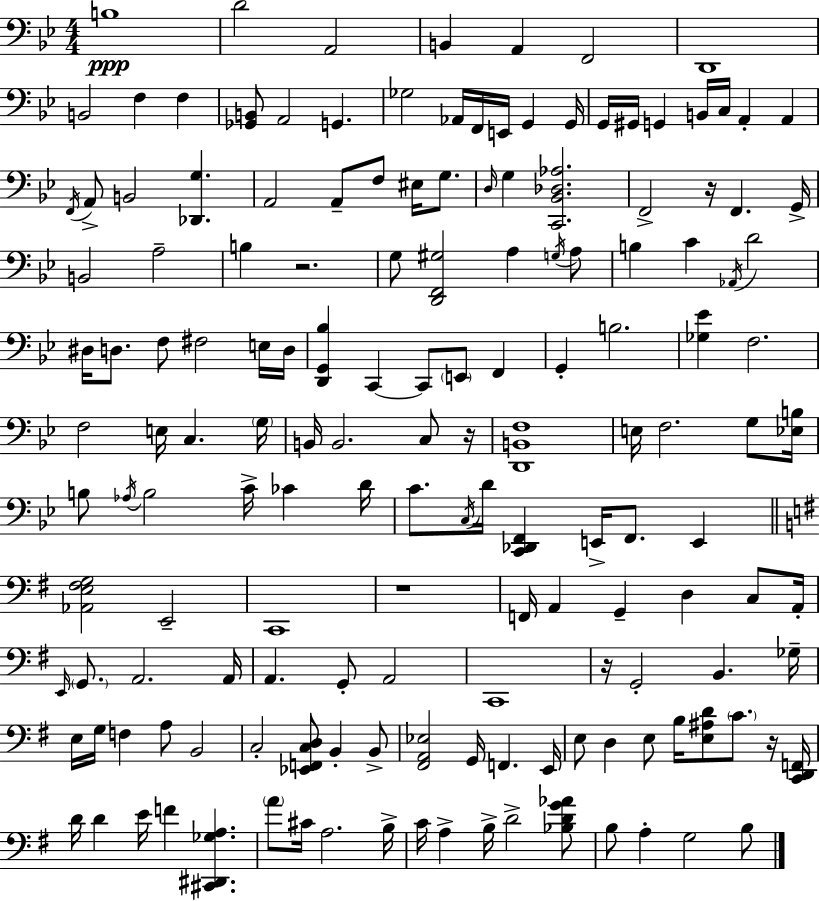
{
  \clef bass
  \numericTimeSignature
  \time 4/4
  \key g \minor
  b1\ppp | d'2 a,2 | b,4 a,4 f,2 | d,1 | \break b,2 f4 f4 | <ges, b,>8 a,2 g,4. | ges2 aes,16 f,16 e,16 g,4 g,16 | g,16 gis,16 g,4 b,16 c16 a,4-. a,4 | \break \acciaccatura { f,16 } a,8-> b,2 <des, g>4. | a,2 a,8-- f8 eis16 g8. | \grace { d16 } g4 <c, bes, des aes>2. | f,2-> r16 f,4. g,16-> | \break b,2 a2-- | b4 r2. | g8 <d, f, gis>2 a4 \acciaccatura { g16 } a8 | b4 c'4 \acciaccatura { aes,16 } d'2 | \break dis16 d8. f8 fis2 e16 d16 | <d, g, bes>4 c,4~ c,8 \parenthesize e,8 f,4 | g,4-. b2. | <ges ees'>4 f2. | \break f2 e16 c4. \parenthesize g16 | b,16 b,2. c8 r16 | <d, b, f>1 | e16 f2. g8 <ees b>16 | \break b8 \acciaccatura { aes16 } b2 c'16-> ces'4 d'16 | c'8. \acciaccatura { c16 } d'16 <c, des, f,>4 e,16-> f,8. e,4 | \bar "||" \break \key e \minor <aes, e fis g>2 e,2-- | c,1 | r1 | f,16 a,4 g,4-- d4 c8 a,16-. | \break \grace { e,16 } \parenthesize g,8. a,2. a,16 | a,4. g,8-. a,2 | c,1 | r16 g,2-. b,4. ges16-- | \break e16 g16 f4 a8 b,2 | c2-. <ees, f, c d>8 b,4-. b,8-> | <fis, a, ees>2 g,16 f,4. e,16 | e8 d4 e8 b16 <e ais d'>8 \parenthesize c'8. r16 <c, d, f,>16 | \break d'16 d'4 e'16 f'4 <cis, dis, ges a>4. | \parenthesize a'8 cis'16 a2. b16-> | c'16 a4-> b16-> d'2-> <bes d' g' aes'>8 | b8 a4-. g2 b8 | \break \bar "|."
}